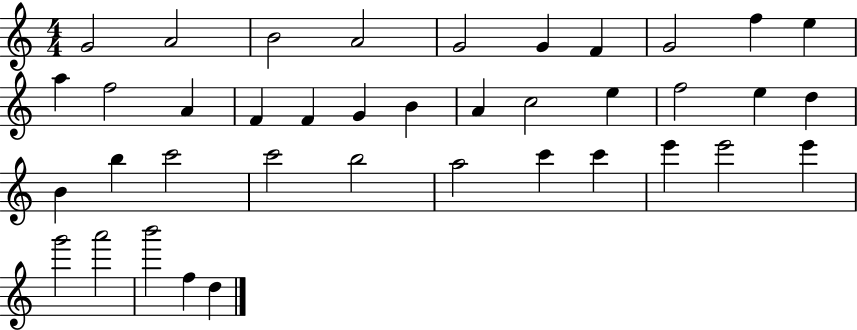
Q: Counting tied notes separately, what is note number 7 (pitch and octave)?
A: F4